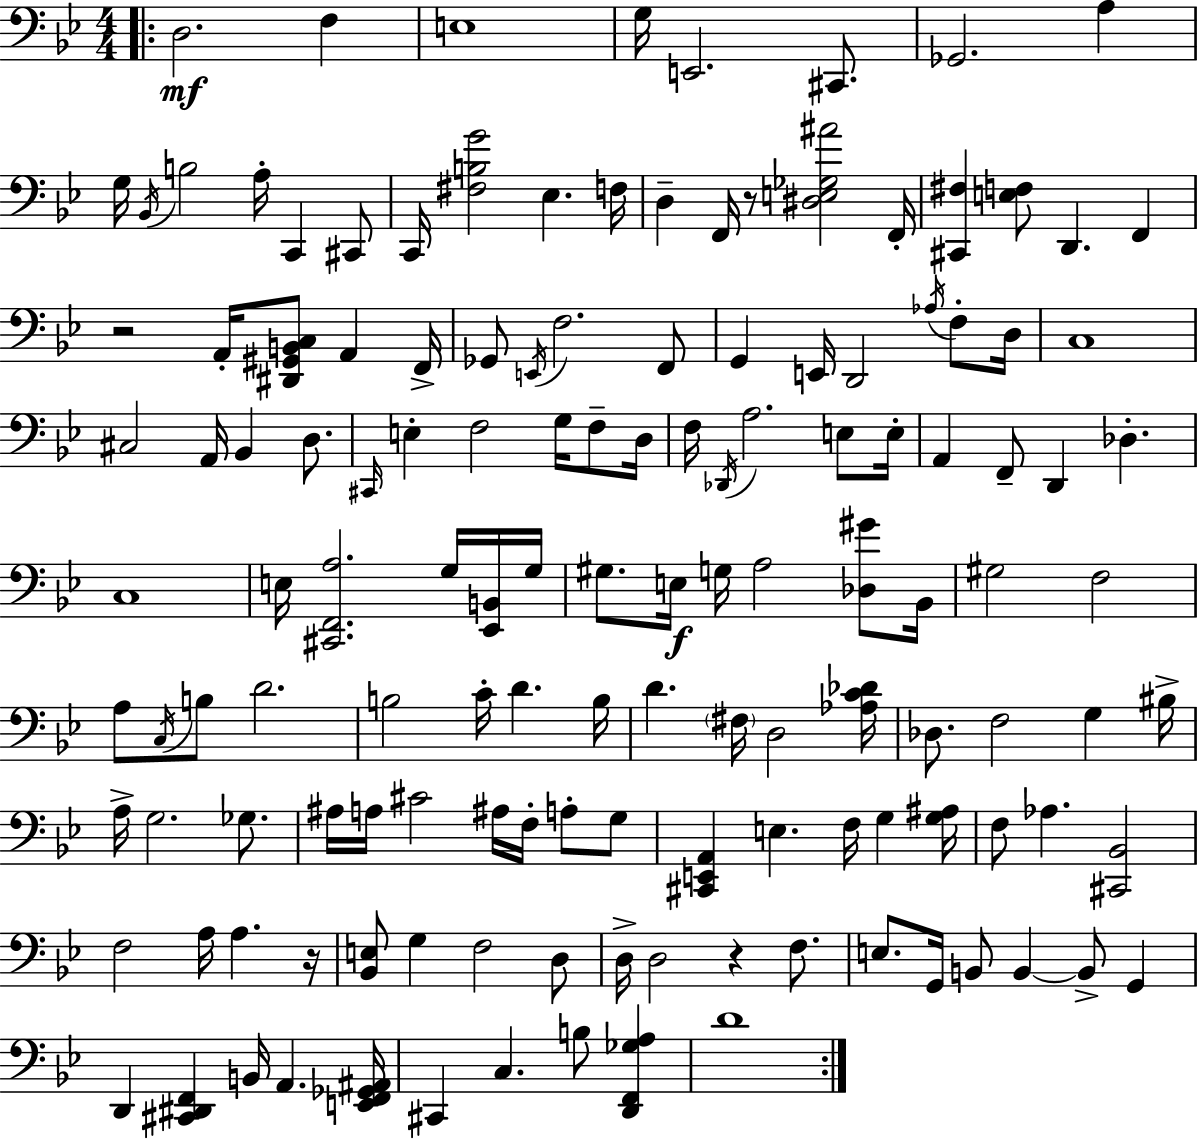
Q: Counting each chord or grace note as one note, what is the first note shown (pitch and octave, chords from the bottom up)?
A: D3